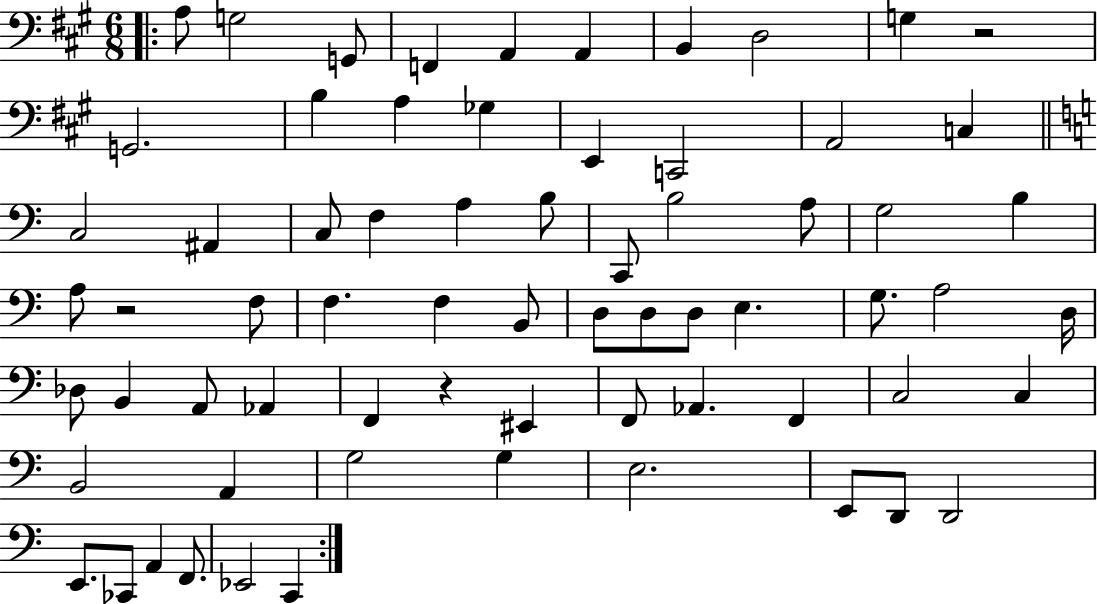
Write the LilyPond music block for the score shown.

{
  \clef bass
  \numericTimeSignature
  \time 6/8
  \key a \major
  \repeat volta 2 { \bar ".|:" a8 g2 g,8 | f,4 a,4 a,4 | b,4 d2 | g4 r2 | \break g,2. | b4 a4 ges4 | e,4 c,2 | a,2 c4 | \break \bar "||" \break \key a \minor c2 ais,4 | c8 f4 a4 b8 | c,8 b2 a8 | g2 b4 | \break a8 r2 f8 | f4. f4 b,8 | d8 d8 d8 e4. | g8. a2 d16 | \break des8 b,4 a,8 aes,4 | f,4 r4 eis,4 | f,8 aes,4. f,4 | c2 c4 | \break b,2 a,4 | g2 g4 | e2. | e,8 d,8 d,2 | \break e,8. ces,8 a,4 f,8. | ees,2 c,4 | }
}